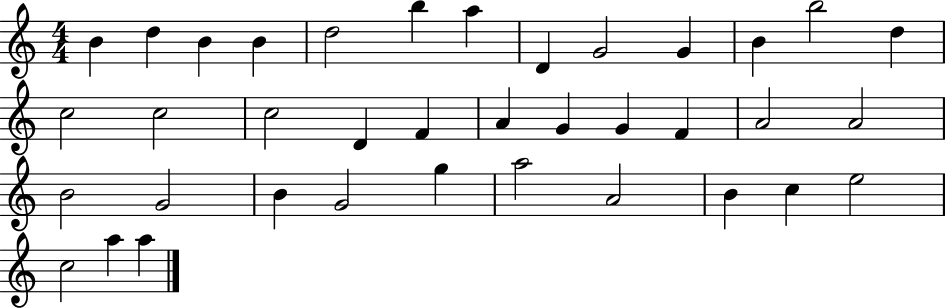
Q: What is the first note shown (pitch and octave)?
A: B4